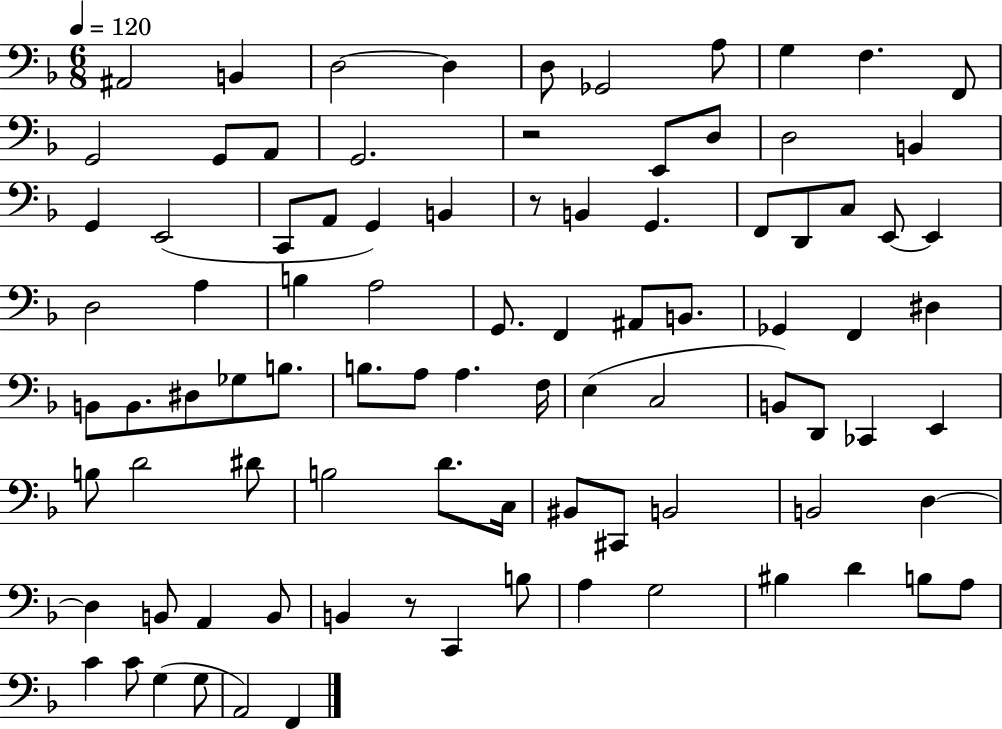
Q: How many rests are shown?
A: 3